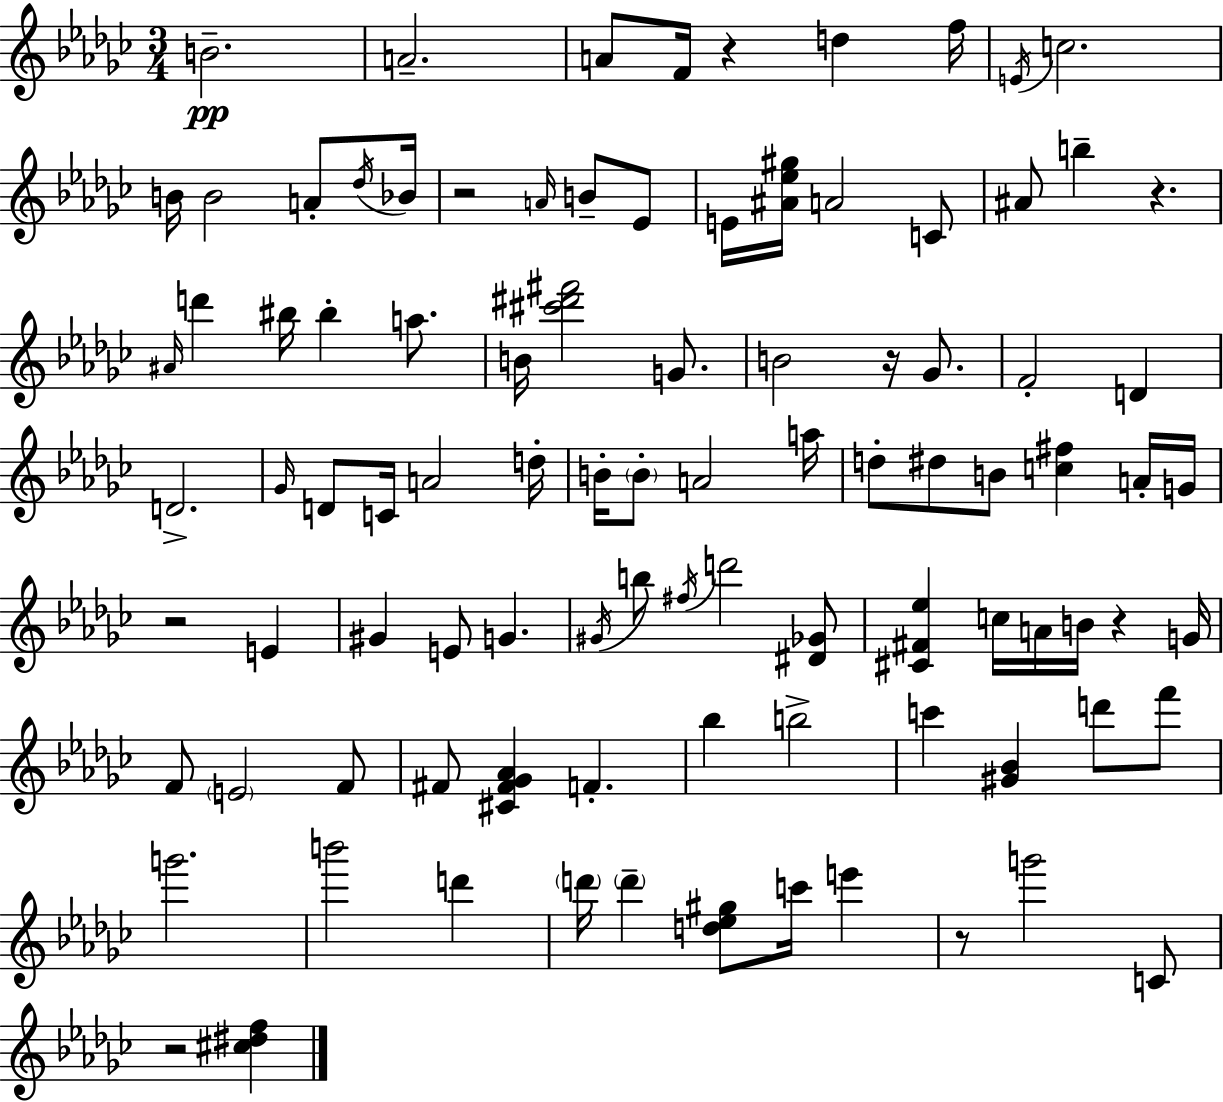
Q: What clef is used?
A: treble